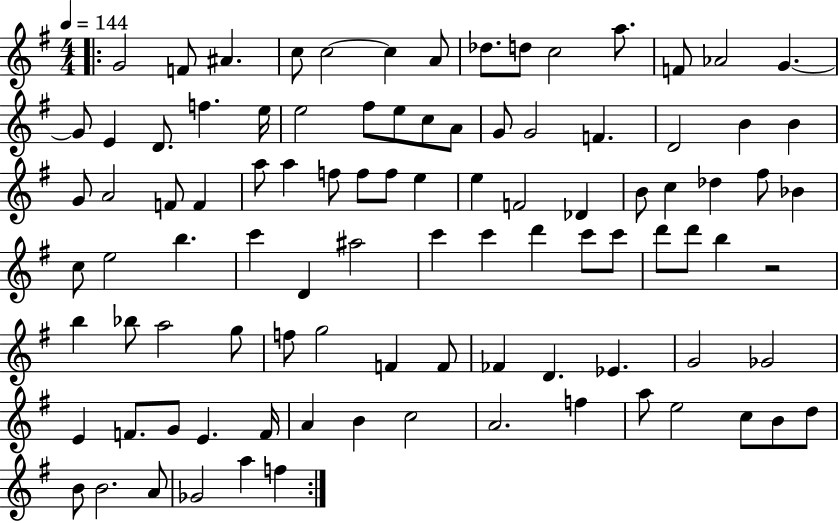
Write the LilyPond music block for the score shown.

{
  \clef treble
  \numericTimeSignature
  \time 4/4
  \key g \major
  \tempo 4 = 144
  \repeat volta 2 { \bar ".|:" g'2 f'8 ais'4. | c''8 c''2~ c''4 a'8 | des''8. d''8 c''2 a''8. | f'8 aes'2 g'4.~ | \break g'8 e'4 d'8. f''4. e''16 | e''2 fis''8 e''8 c''8 a'8 | g'8 g'2 f'4. | d'2 b'4 b'4 | \break g'8 a'2 f'8 f'4 | a''8 a''4 f''8 f''8 f''8 e''4 | e''4 f'2 des'4 | b'8 c''4 des''4 fis''8 bes'4 | \break c''8 e''2 b''4. | c'''4 d'4 ais''2 | c'''4 c'''4 d'''4 c'''8 c'''8 | d'''8 d'''8 b''4 r2 | \break b''4 bes''8 a''2 g''8 | f''8 g''2 f'4 f'8 | fes'4 d'4. ees'4. | g'2 ges'2 | \break e'4 f'8. g'8 e'4. f'16 | a'4 b'4 c''2 | a'2. f''4 | a''8 e''2 c''8 b'8 d''8 | \break b'8 b'2. a'8 | ges'2 a''4 f''4 | }
}